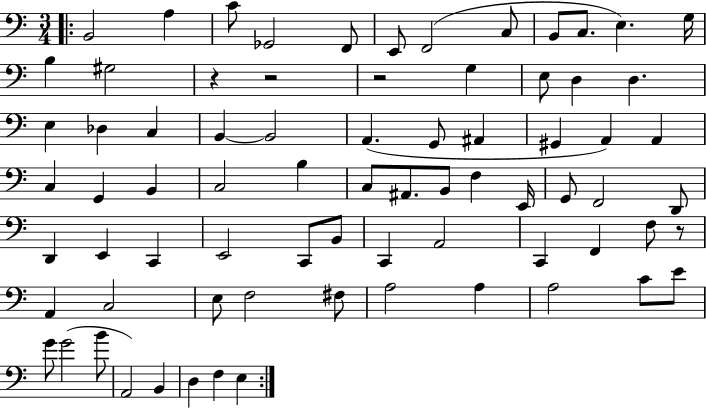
X:1
T:
M:3/4
L:1/8
K:C clef=bass
|: B,,4 A,2 | C _G,,4 F,, | E,, (F,,4 C, | B,, C,3/2 E,3) G,/2 |
B,2 ^G,4 | z2 z4 | z4 G,2 | E, D,2 D,3 |
E,2 _D,2 C,2 | B,,2- B,,4 | (A,,3 G,, ^A,,2 | ^G,,2 A,,2) A,,2 |
C,2 G,,2 B,,2 | C,4 B,2 | C, ^A,,3/2 B,, F,2 E,,/2 | G,, F,,4 D,, |
D,,2 E,,2 C,,2 | E,,4 C,, B,, | C,,2 A,,4 | C,,2 F,,2 F, z |
A,,2 C,4 | E, F,4 ^F, | A,4 A,2 | A,4 C E |
G (G4 B | A,,4) B,,2 | D,2 F,2 E,2 :|